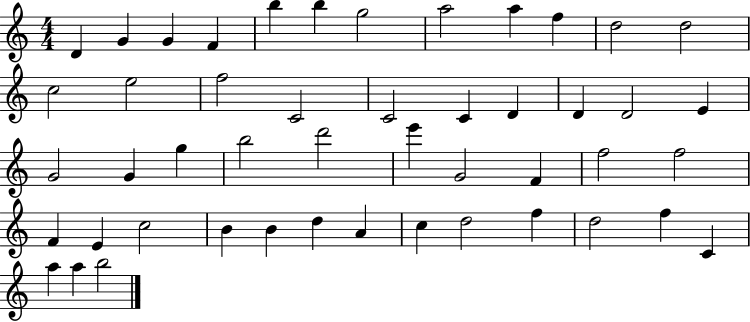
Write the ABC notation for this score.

X:1
T:
M:4/4
L:1/8
K:C
D2 G2 G2 F2 | b2 b2 g4 | a4 a2 f2 | d4 d4 |
c4 e4 | f4 C4 | C4 C2 D2 | D2 D4 E2 |
G4 G2 g2 | b4 d'4 | e'2 G4 F2 | f4 f4 |
F2 E2 c4 | B2 B2 d2 A2 | c2 d4 f2 | d4 f2 C2 |
a2 a2 b4 |]